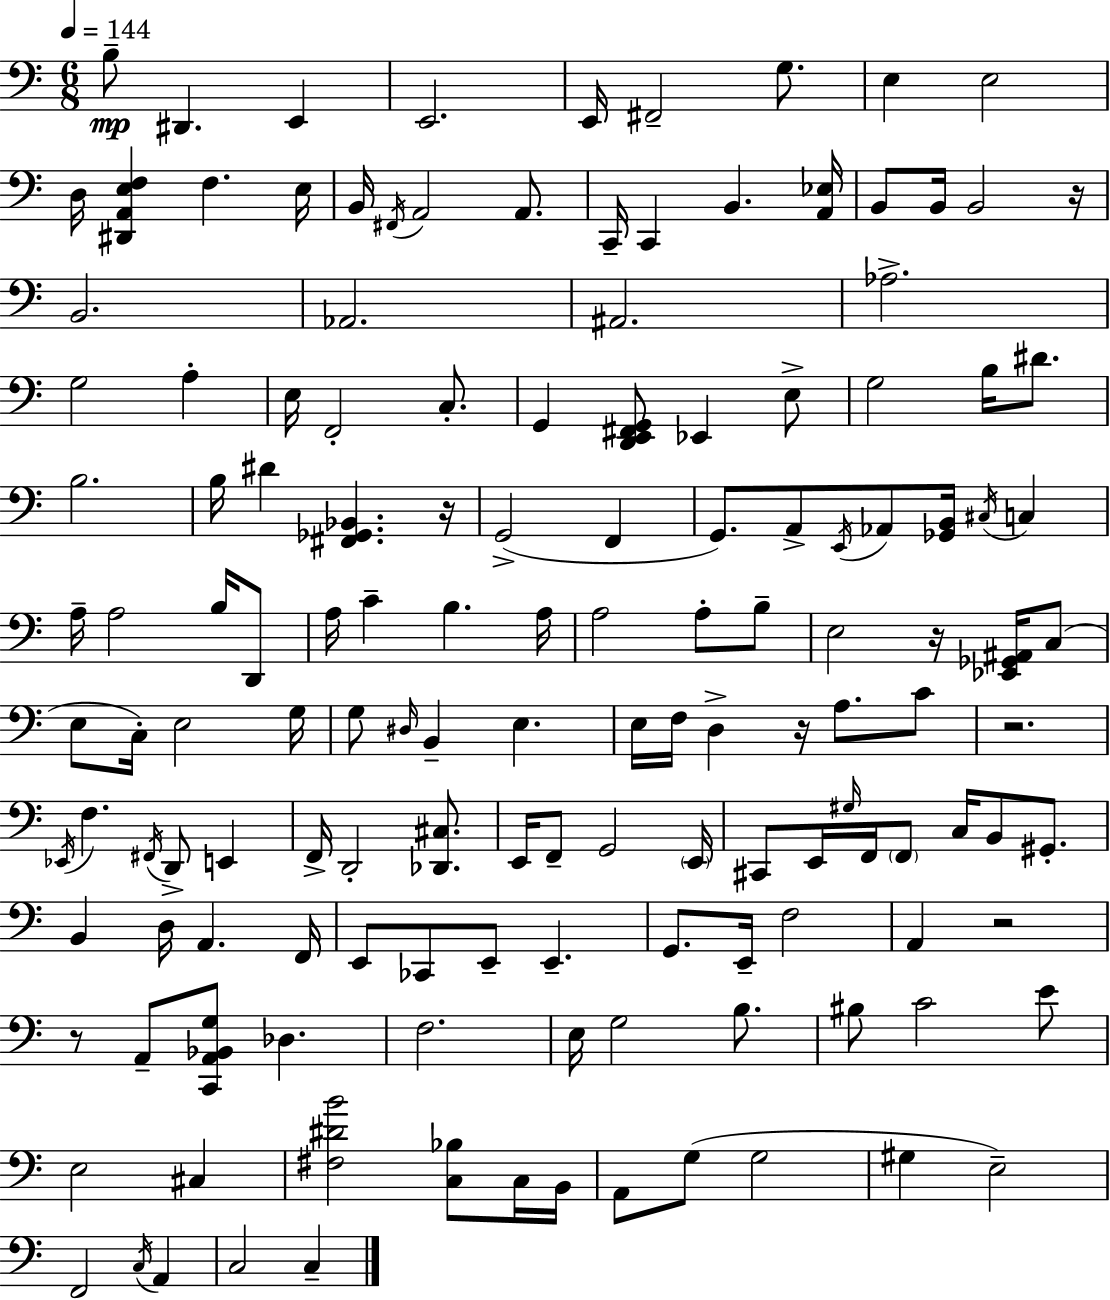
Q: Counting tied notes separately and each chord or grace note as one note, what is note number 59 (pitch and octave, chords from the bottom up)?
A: C4